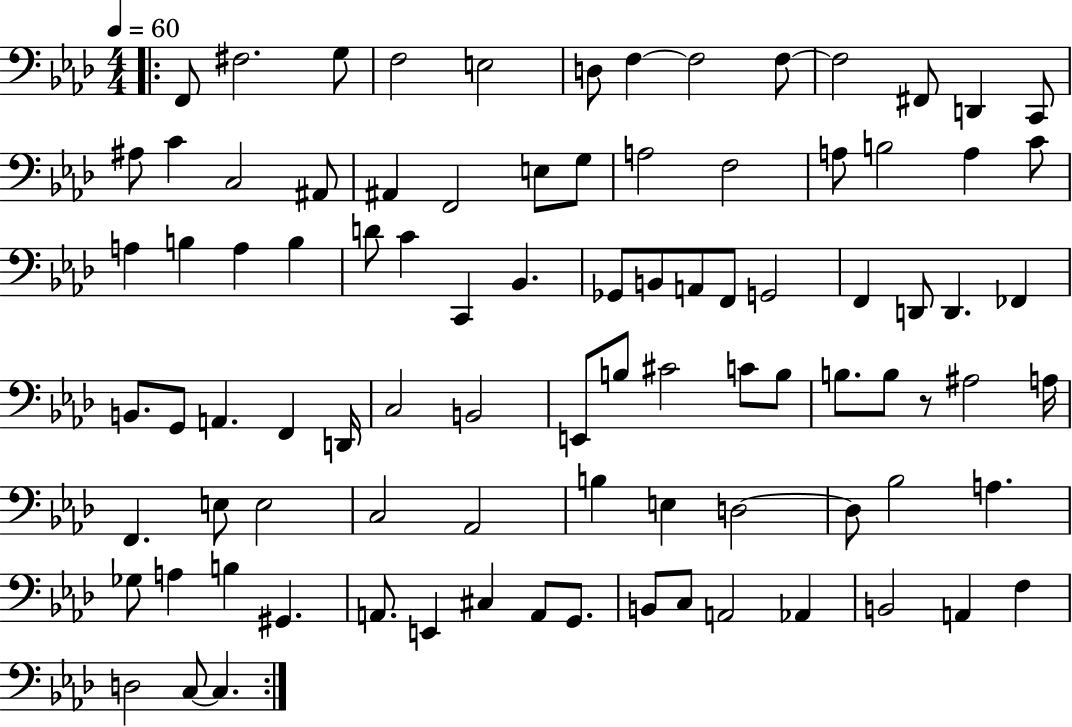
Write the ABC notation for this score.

X:1
T:
M:4/4
L:1/8
Q:1/4=60
K:Ab clef=bass
|: F,, ^F,6 G, | F,4 =E,4 | =D, F,2- F,4 F,- | F,4 ^F,, =D,,2 C,, |
^A, C2 C,4 ^A,, | ^A,,2 F,,4 =E, G, | =A,4 F,4 | =A, =B,4 =A,2 C |
=A,2 =B,2 =A,2 =B,2 | =D C2 C,,2 B,,3 | _G,, =B,, =A,, F,, =G,,4 | F,,2 =D,, =D,,3 _F,,2 |
=B,,3/2 G,, =A,,3 F,,2 =D,,/2 | C,4 =B,,4 | =E,, =B, ^C4 =C =B, | =B,3/2 =B, z ^A,4 =A,/2 |
F,,3 =E, =E,4 | C,4 A,,4 | =B,2 =E,2 =D,4- | =D, B,4 =A,3 |
_G, =A,2 =B,2 ^G,,3 | =A,,3/2 =E,,2 ^C,2 =A,, G,,3/2 | =B,, C, =A,,4 _A,,2 | =B,,4 =A,,2 F,2 |
=D,4 C,- C,3 :|